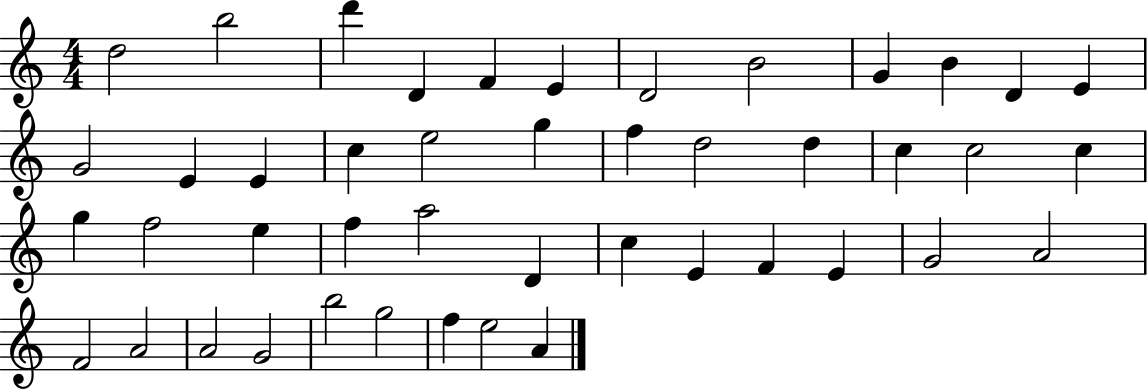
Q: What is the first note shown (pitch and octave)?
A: D5